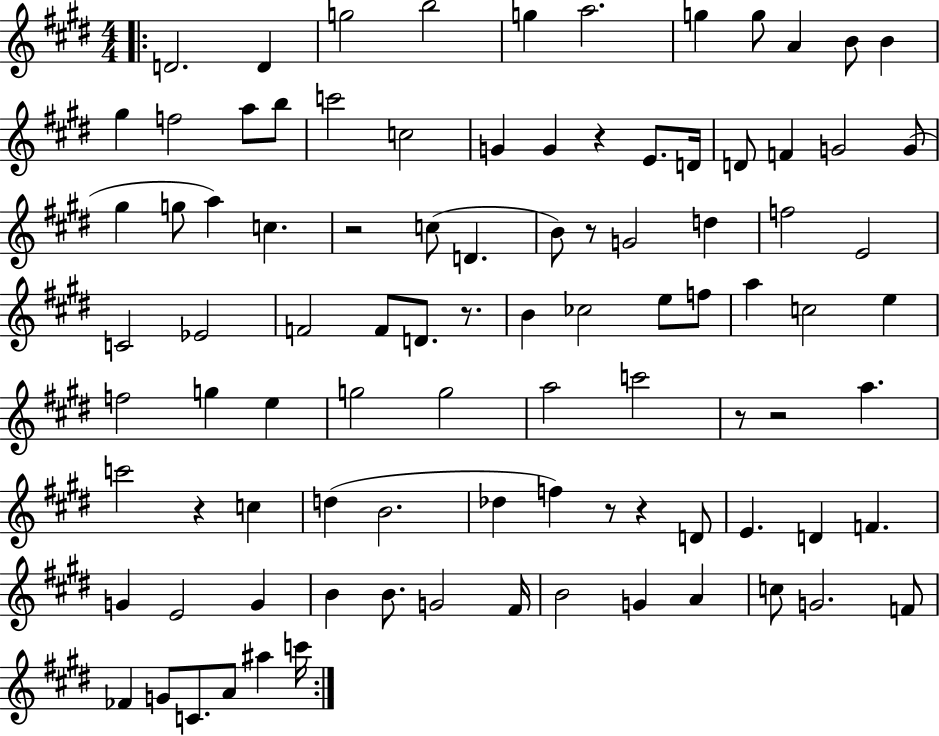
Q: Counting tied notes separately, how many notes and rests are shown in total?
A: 94